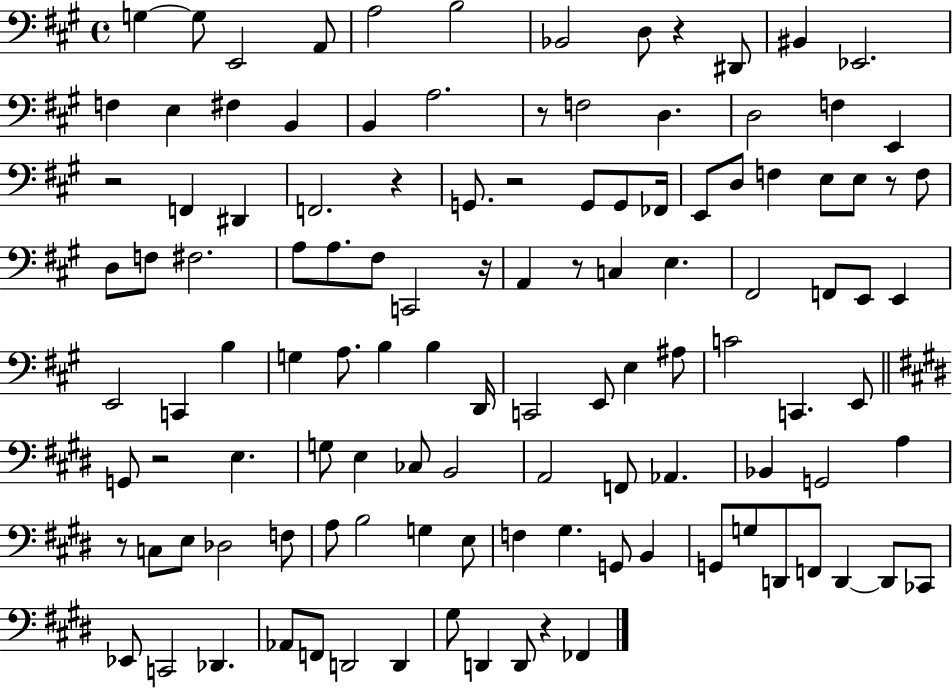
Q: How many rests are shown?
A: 11